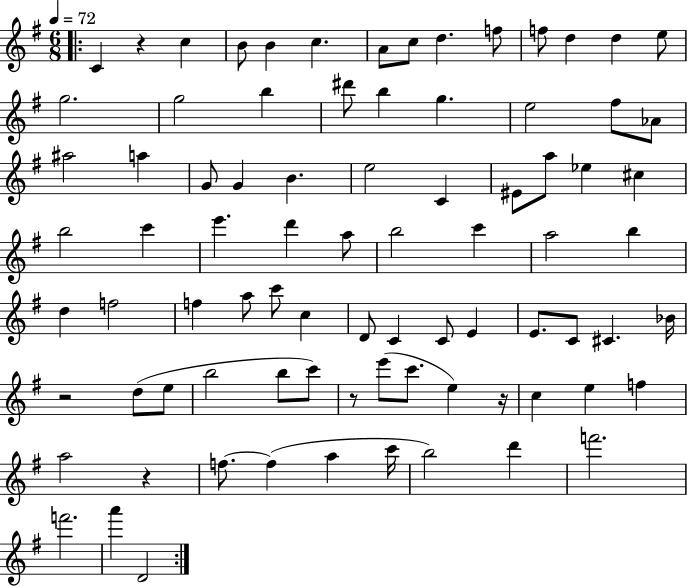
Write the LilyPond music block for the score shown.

{
  \clef treble
  \numericTimeSignature
  \time 6/8
  \key g \major
  \tempo 4 = 72
  \repeat volta 2 { \bar ".|:" c'4 r4 c''4 | b'8 b'4 c''4. | a'8 c''8 d''4. f''8 | f''8 d''4 d''4 e''8 | \break g''2. | g''2 b''4 | dis'''8 b''4 g''4. | e''2 fis''8 aes'8 | \break ais''2 a''4 | g'8 g'4 b'4. | e''2 c'4 | eis'8 a''8 ees''4 cis''4 | \break b''2 c'''4 | e'''4. d'''4 a''8 | b''2 c'''4 | a''2 b''4 | \break d''4 f''2 | f''4 a''8 c'''8 c''4 | d'8 c'4 c'8 e'4 | e'8. c'8 cis'4. bes'16 | \break r2 d''8( e''8 | b''2 b''8 c'''8) | r8 e'''8( c'''8. e''4) r16 | c''4 e''4 f''4 | \break a''2 r4 | f''8.~ f''4( a''4 c'''16 | b''2) d'''4 | f'''2. | \break f'''2. | a'''4 d'2 | }
}